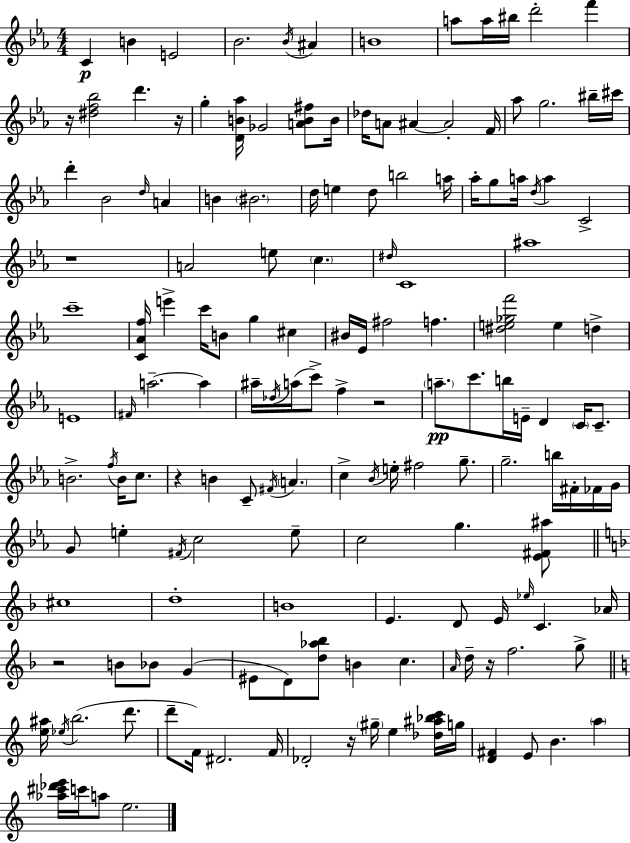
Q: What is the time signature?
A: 4/4